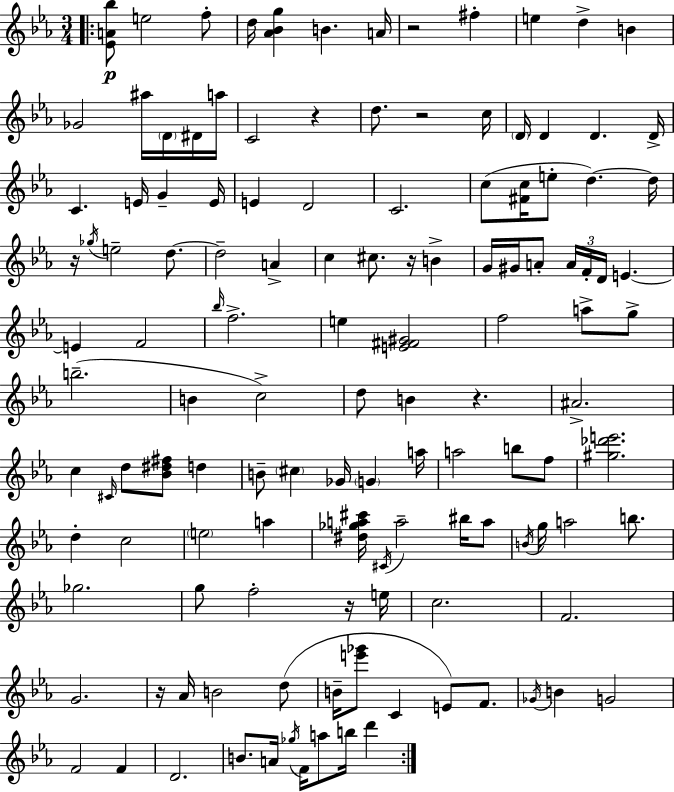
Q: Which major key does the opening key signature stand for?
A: Eb major